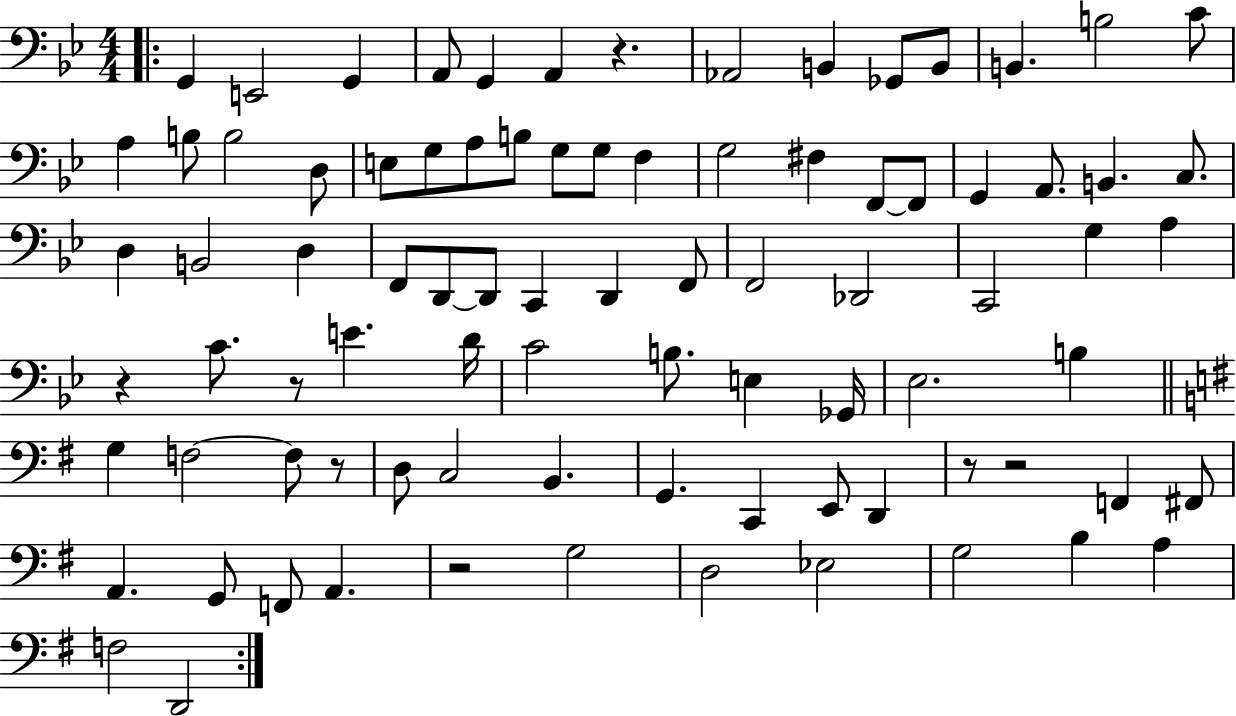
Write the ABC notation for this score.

X:1
T:
M:4/4
L:1/8
K:Bb clef=bass
|: G,,2 =E,,4 G,,2 | A,, G,,2 A,,2 z3 | _A,,4 =B,,2 _G,, =B,, | =B,,3 =B,4 C |
A,2 =B, =B,4 D, | =E, G, A, =B, G, G, F,2 | G,4 ^F,2 =F,,- =F,, | G,,2 A,,3/2 =B,,3 C,3/2 |
D,2 =B,,4 D,2 | F,, D,,- D,, C,,2 D,,2 F,, | F,,4 _D,,4 | C,,4 G,2 A,2 |
z2 C3/2 z =E3 D/2 | C4 =B,3/2 =E,2 _G,,/2 | E,6 =B,2 ||
K:G clef=bass
G,2 =F,4- =F, z | D, C,4 B,,3 | G,,3 C,,2 E,, D,,2 | z z4 =F,,2 ^F,, |
A,,3 G,, =F,, A,,3 | z4 G,4 | D,4 _E,4 | G,4 B,2 A,2 |
=F,4 D,,4 :|